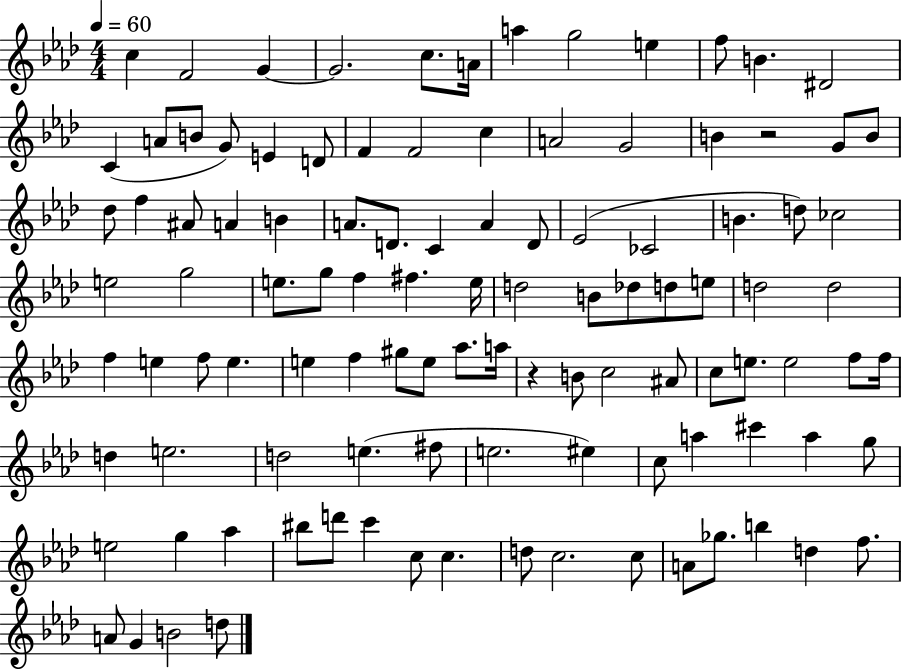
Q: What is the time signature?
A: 4/4